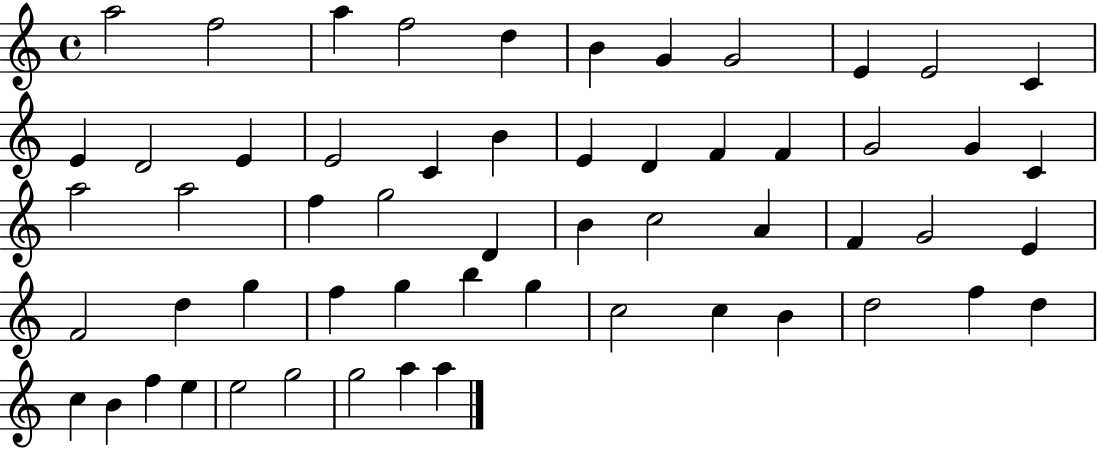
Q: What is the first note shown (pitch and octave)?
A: A5